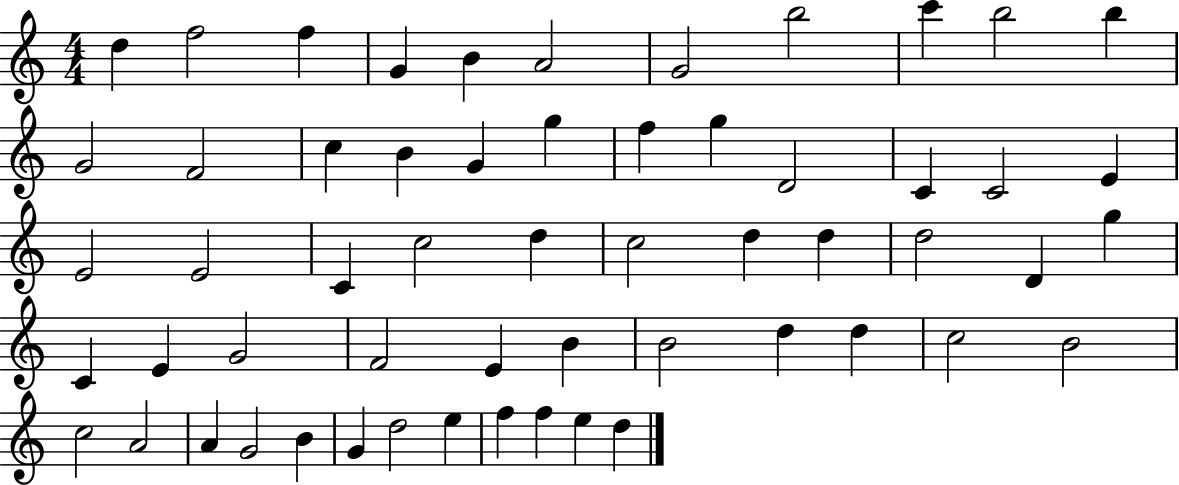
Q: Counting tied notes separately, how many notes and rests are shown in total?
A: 57